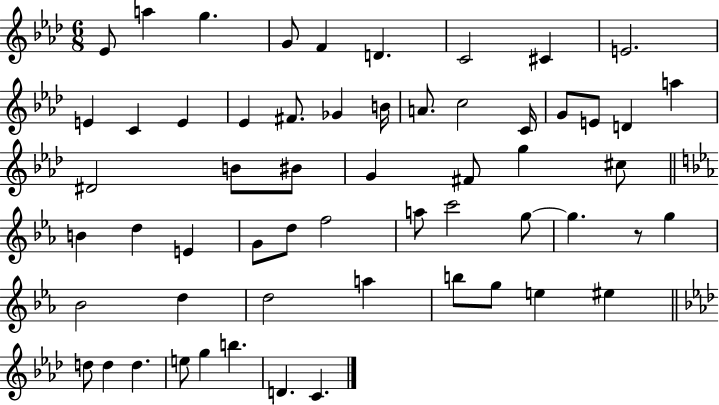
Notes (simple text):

Eb4/e A5/q G5/q. G4/e F4/q D4/q. C4/h C#4/q E4/h. E4/q C4/q E4/q Eb4/q F#4/e. Gb4/q B4/s A4/e. C5/h C4/s G4/e E4/e D4/q A5/q D#4/h B4/e B#4/e G4/q F#4/e G5/q C#5/e B4/q D5/q E4/q G4/e D5/e F5/h A5/e C6/h G5/e G5/q. R/e G5/q Bb4/h D5/q D5/h A5/q B5/e G5/e E5/q E#5/q D5/e D5/q D5/q. E5/e G5/q B5/q. D4/q. C4/q.